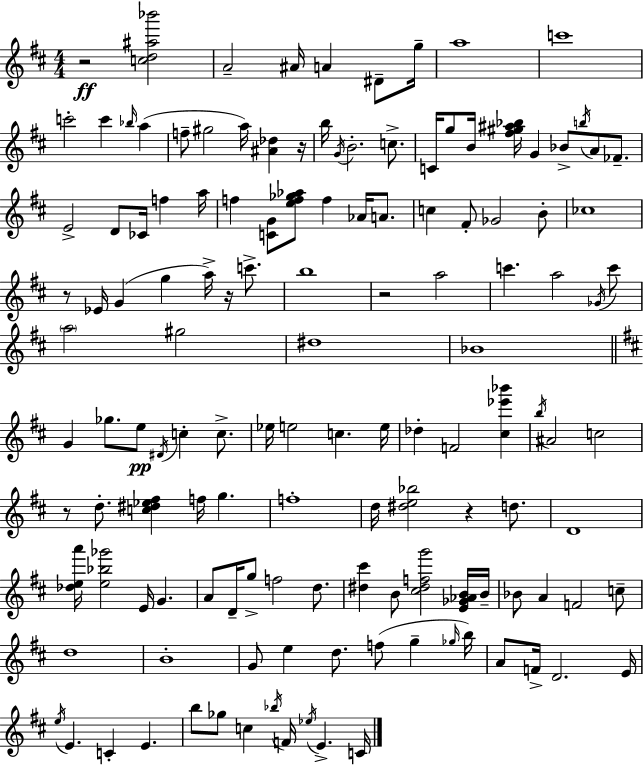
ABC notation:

X:1
T:
M:4/4
L:1/8
K:D
!ff!z4 [=cd^a_b']4 | !tenuto!A4 ^A/2 =A2 !tenuto!^D !tenuto!g/2 | a8 | =c'8 |
.=c'4 =c'2 {_b/2} (a2 | !tenuto!=f ^g4 a/2) [^A_d]2 z/2 | b/2 {/G/2} .B6 !accent!=c3/2 | =C/2 g B/2 [f^g^a_b]/2 =G2 !accent!_B {/=b/2} =A !tenuto!_F3/2 |
!accent!E4 D _C/2 =f2 a/2 | =f2 [=CG] [e=f_g_a] =f2 _A/2 =A3/2 | =c2 .F _G4 .B | _c8 |
z _E/2 (G2 g2 !accent!a/2) z/2 !accent!=c'3/2 | b8 | z4 a4 | =c'3 a4 {/_G/2} =c' |
a4 ^g4 | ^d8 | _B8 ||
K:Bm
G2 _g3/2 !pp!e {/^D/2} .=c2 !accent!=c3/2 | _e/2 =e4 =c3 =e/2 | ._d2 =F4 [c_e'_b']2 | {/b/2} ^A4 =c4 |
z .d3/2 [=c^d_ef]2 =f/2 g3 | .=f8 | d/2 [^de_b]4 z2 =d3/2 | D8 |
[_dea']/2 [e_b_g']4 E/2 =G3 | A !tenuto!D/2 !accent!g =f4 d3/2 | [^dc']2 B [c^d=fg']4 [E_G_AB]/2 !tenuto!B/2 | _B A2 =F4 !tenuto!=c |
d8 | .B8 | G e2 d3/2 (=f !tenuto!g2 {_g/2} b/2) | A !accent!=F/2 D6 E/2 |
{/e/2} E3 .=C2 E3 | b _g =c2 {/_b/2} =F/2 {/_e/2} !accent!=E3 =C/2 |]